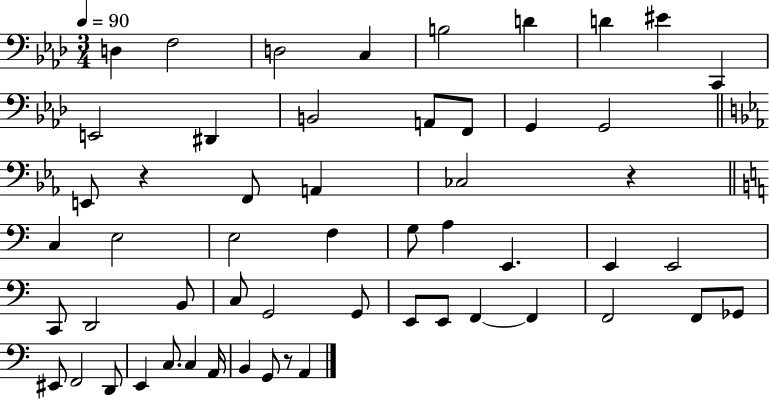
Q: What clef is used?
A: bass